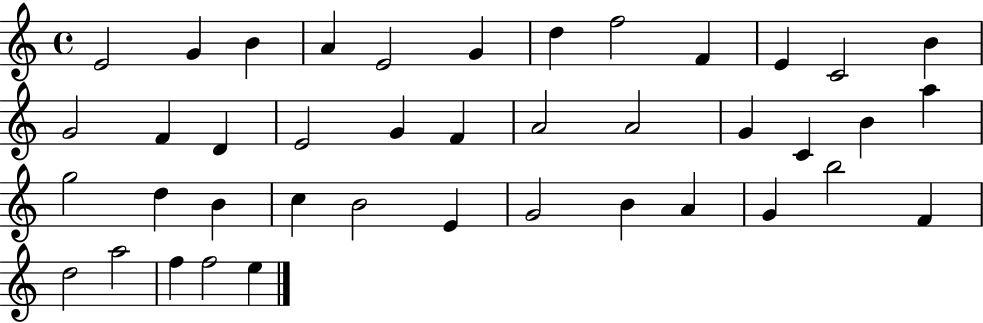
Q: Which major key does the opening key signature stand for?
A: C major